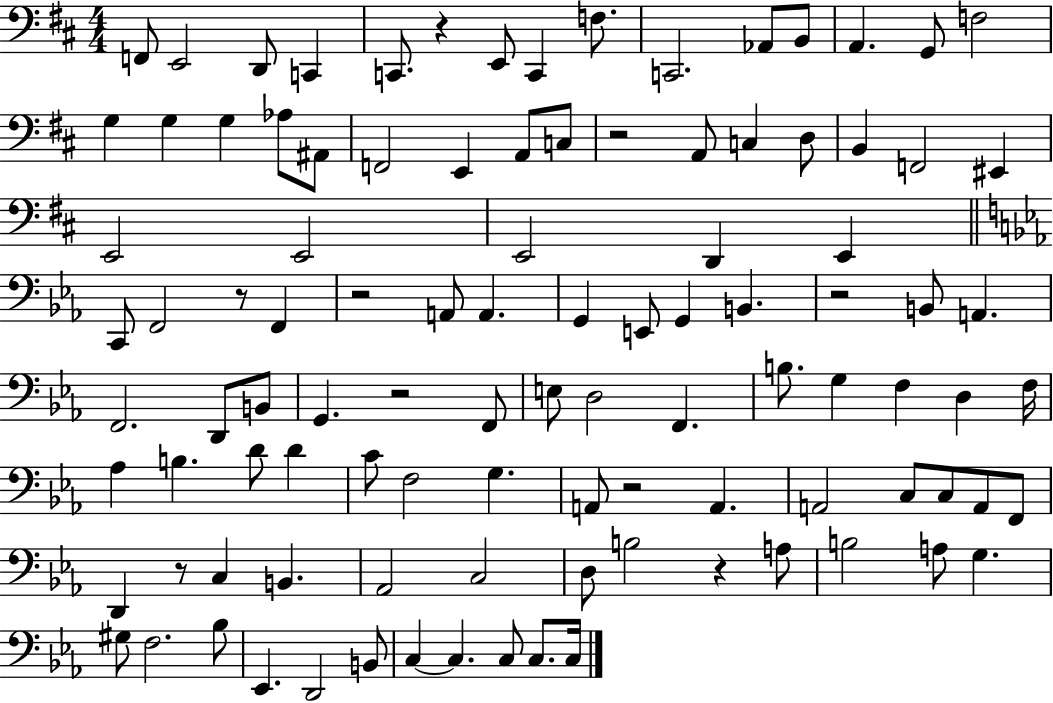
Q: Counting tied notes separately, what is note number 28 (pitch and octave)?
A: F2